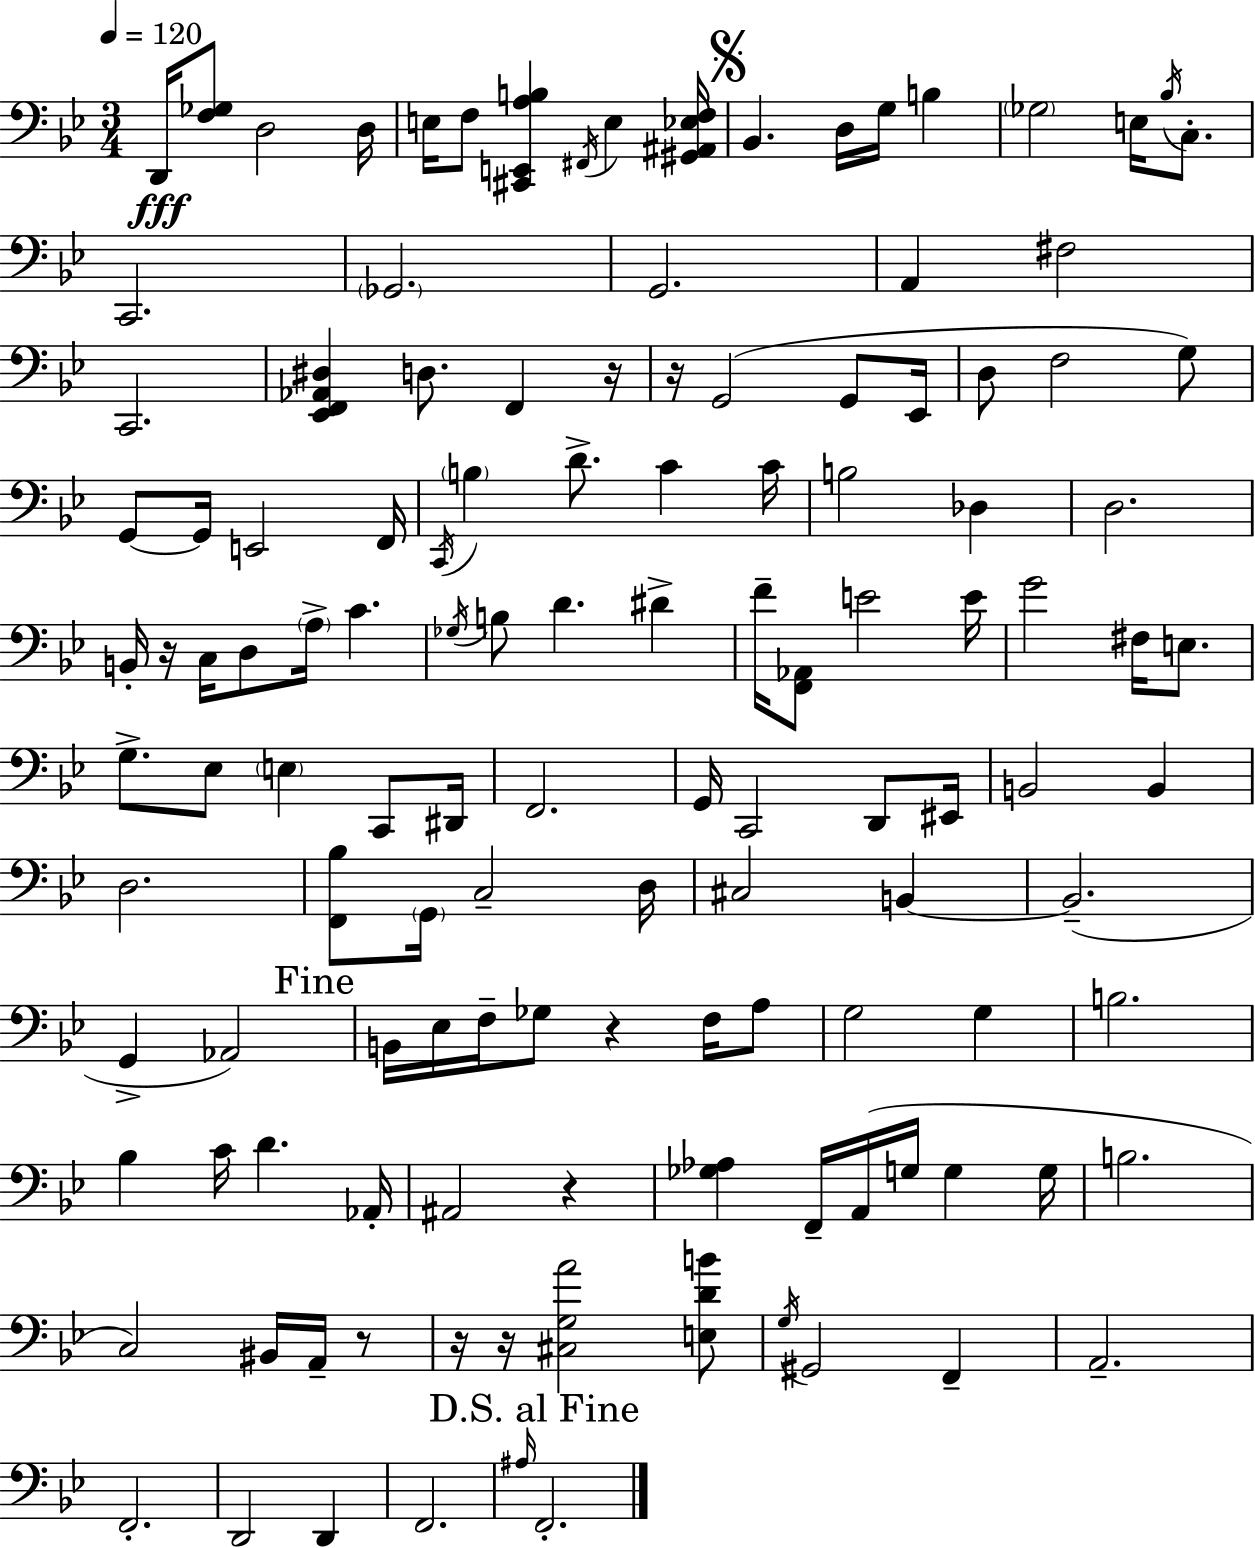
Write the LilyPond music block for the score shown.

{
  \clef bass
  \numericTimeSignature
  \time 3/4
  \key g \minor
  \tempo 4 = 120
  d,16\fff <f ges>8 d2 d16 | e16 f8 <cis, e, a b>4 \acciaccatura { fis,16 } e4 <gis, ais, ees f>16 | \mark \markup { \musicglyph "scripts.segno" } bes,4. d16 g16 b4 | \parenthesize ges2 e16 \acciaccatura { bes16 } c8.-. | \break c,2. | \parenthesize ges,2. | g,2. | a,4 fis2 | \break c,2. | <ees, f, aes, dis>4 d8. f,4 r16 | r16 g,2( g,8 ees,16 | d8 f2 g8) | \break g,8~ g,16 e,2 f,16 | \acciaccatura { c,16 } \parenthesize b4 d'8.-> c'4 c'16 | b2 des4 | d2. | \break b,16-. r16 c16 d8 \parenthesize a16-> c'4. | \acciaccatura { ges16 } b8 d'4. dis'4-> | f'16-- <f, aes,>8 e'2 e'16 | g'2 fis16 e8. | \break g8.-> ees8 \parenthesize e4 c,8 dis,16 | f,2. | g,16 c,2 d,8 eis,16 | b,2 b,4 | \break d2. | <f, bes>8 \parenthesize g,16 c2-- d16 | cis2 b,4~ | b,2.--( | \break g,4-> aes,2) | \once \override Score.RehearsalMark.break-visibility = #begin-of-line-invisible \once \override Score.RehearsalMark.self-alignment-X = #RIGHT \mark "Fine" b,16 ees16 f16-- ges8 r4 f16 a8 | g2 g4 | b2. | \break bes4 c'16 d'4. aes,16-. | ais,2 r4 | <ges aes>4 f,16-- a,16( g16 g4 g16 | b2. | \break c2) bis,16 a,16-- r8 | r16 r16 <cis g a'>2 <e d' b'>8 | \acciaccatura { g16 } gis,2 f,4-- | a,2.-- | \break f,2.-. | d,2 d,4 | f,2. | \grace { ais16 } f,2.-. | \break \once \override Score.RehearsalMark.break-visibility = #begin-of-line-invisible \once \override Score.RehearsalMark.self-alignment-X = #RIGHT \mark "D.S. al Fine" \bar "|."
}